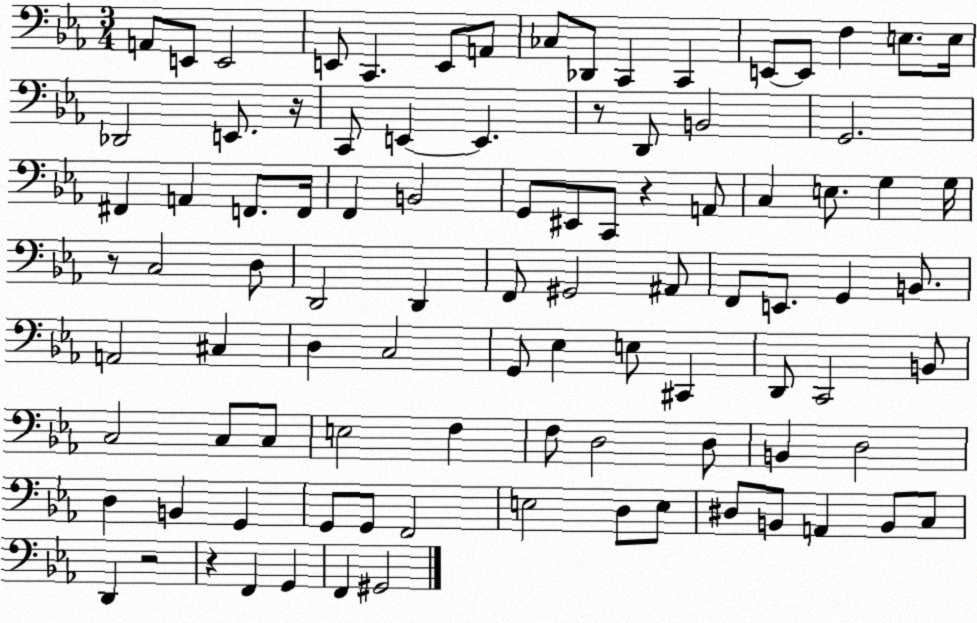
X:1
T:
M:3/4
L:1/8
K:Eb clef=bass
=A,, =E,, =E,,4 | =E,, C,,3 =E,, =A,, | _C, _D,, =C,,2 =C,,2 | =E,,- =E,, F,2 =E,3/2 =E,/2 |
_D,,4 =E,,3/2 z/2 | C,, =E,,2- =E,,3 | z D,, =B,,4 | G,,6 |
^F,,2 =A,,2 =F,,3/2 =F,,/2 | F,,2 =B,,4 | G,, ^E,, C,, z2 =A,, | C,2 =E,3/2 G,2 G,/2 |
z C,4 D, | D,,4 D,,2 | F,, ^G,,4 ^A,, | F,, =E,,3/2 G,,2 =B,,3/2 |
=A,,4 ^C,2 | D,2 C,4 | G,, E,2 =E, ^C,,2 | D,, C,,4 =B,, |
C,4 C, C, | =E,4 F,2 | F, D,4 D, | =B,,2 D,4 |
D,2 =B,,2 G,,2 | G,, G,, F,,4 | =E,4 D, =E, | ^D, =B,, =A,,2 =B,, C, |
D,,2 z4 | z2 F,,2 G,,2 | F,,2 ^G,,4 |]